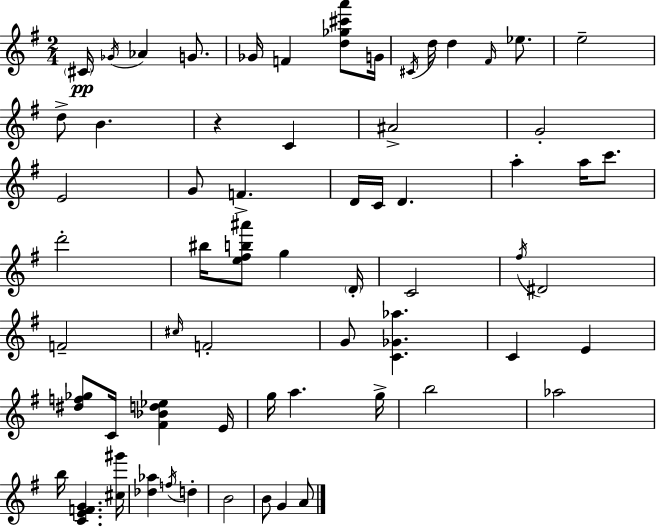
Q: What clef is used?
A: treble